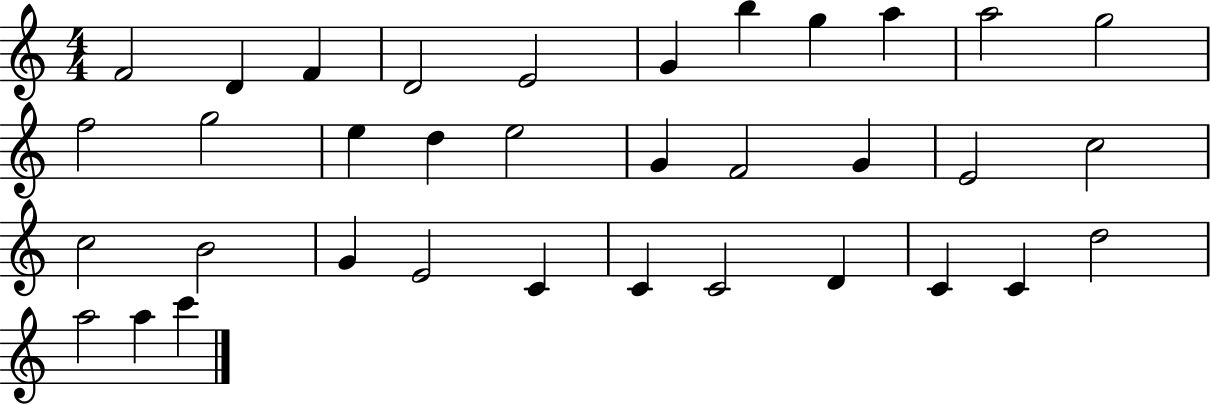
F4/h D4/q F4/q D4/h E4/h G4/q B5/q G5/q A5/q A5/h G5/h F5/h G5/h E5/q D5/q E5/h G4/q F4/h G4/q E4/h C5/h C5/h B4/h G4/q E4/h C4/q C4/q C4/h D4/q C4/q C4/q D5/h A5/h A5/q C6/q